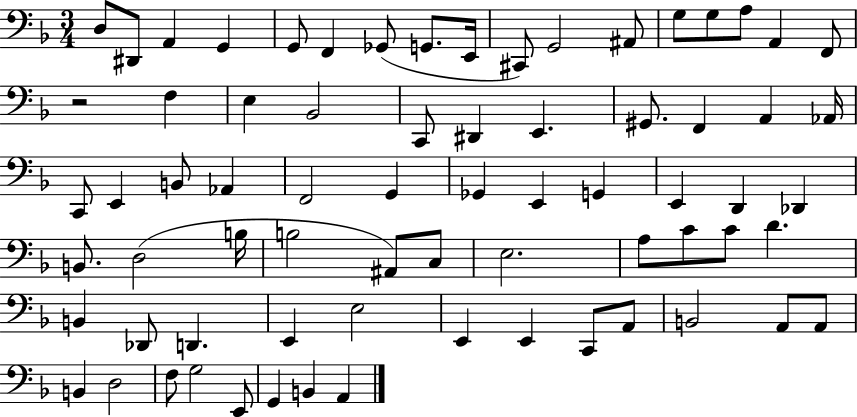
D3/e D#2/e A2/q G2/q G2/e F2/q Gb2/e G2/e. E2/s C#2/e G2/h A#2/e G3/e G3/e A3/e A2/q F2/e R/h F3/q E3/q Bb2/h C2/e D#2/q E2/q. G#2/e. F2/q A2/q Ab2/s C2/e E2/q B2/e Ab2/q F2/h G2/q Gb2/q E2/q G2/q E2/q D2/q Db2/q B2/e. D3/h B3/s B3/h A#2/e C3/e E3/h. A3/e C4/e C4/e D4/q. B2/q Db2/e D2/q. E2/q E3/h E2/q E2/q C2/e A2/e B2/h A2/e A2/e B2/q D3/h F3/e G3/h E2/e G2/q B2/q A2/q